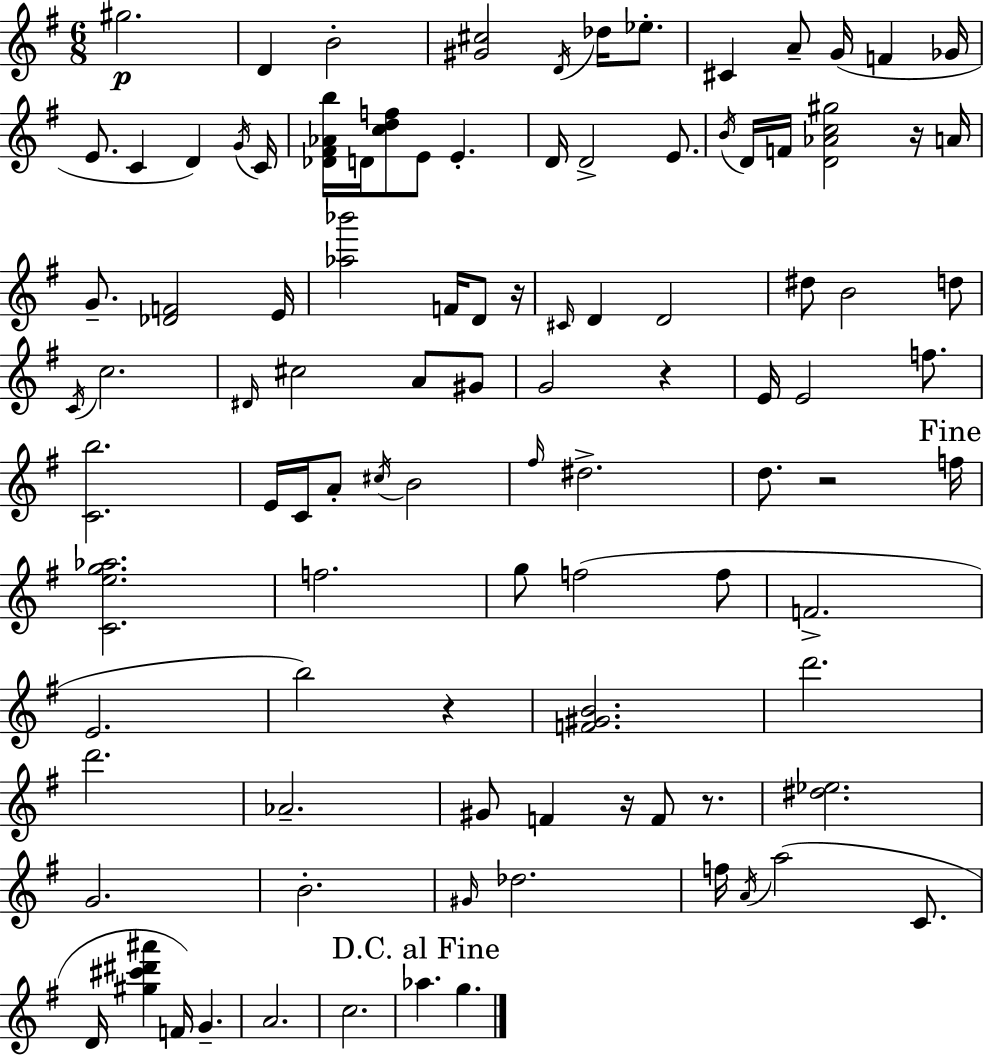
G#5/h. D4/q B4/h [G#4,C#5]/h {D4/s} Db5/s Eb5/e. C#4/q A4/e G4/s F4/q Gb4/s E4/e. C4/q D4/q {G4/s} C4/s [Db4,F#4,Ab4,B5]/s D4/s [C5,D5,F5]/e E4/e E4/q. D4/s D4/h E4/e. {B4/s} D4/s F4/s [D4,Ab4,C5,G#5]/h R/s A4/s G4/e. [Db4,F4]/h E4/s [Ab5,Bb6]/h F4/s D4/e R/s {C#4/s} D4/q D4/h D#5/e B4/h D5/e {C4/s} C5/h. {D#4/s} C#5/h A4/e G#4/e G4/h R/q E4/s E4/h F5/e. [C4,B5]/h. E4/s C4/s A4/e {C#5/s} B4/h {F#5/s} D#5/h. D5/e. R/h F5/s [C4,E5,G5,Ab5]/h. F5/h. G5/e F5/h F5/e F4/h. E4/h. B5/h R/q [F4,G#4,B4]/h. D6/h. D6/h. Ab4/h. G#4/e F4/q R/s F4/e R/e. [D#5,Eb5]/h. G4/h. B4/h. {G#4/s} Db5/h. F5/s {A4/s} A5/h C4/e. D4/s [G#5,C#6,D#6,A#6]/q F4/s G4/q. A4/h. C5/h. Ab5/q. G5/q.